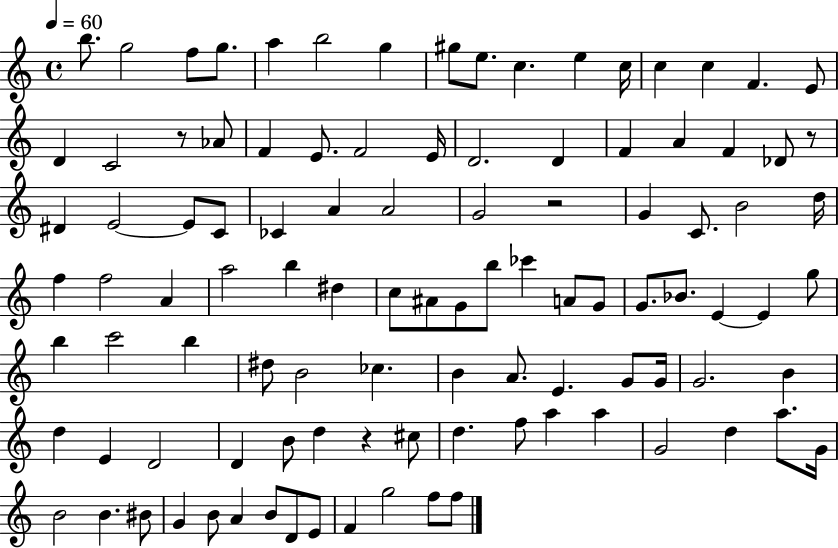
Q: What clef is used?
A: treble